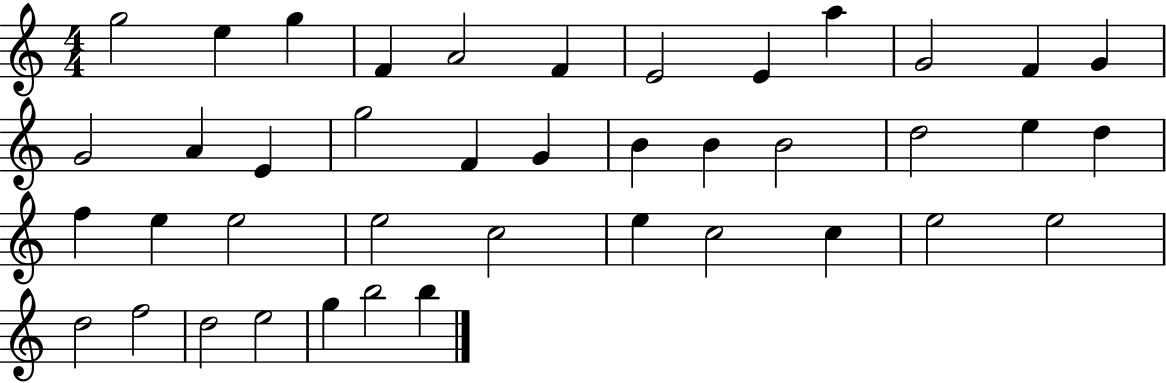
{
  \clef treble
  \numericTimeSignature
  \time 4/4
  \key c \major
  g''2 e''4 g''4 | f'4 a'2 f'4 | e'2 e'4 a''4 | g'2 f'4 g'4 | \break g'2 a'4 e'4 | g''2 f'4 g'4 | b'4 b'4 b'2 | d''2 e''4 d''4 | \break f''4 e''4 e''2 | e''2 c''2 | e''4 c''2 c''4 | e''2 e''2 | \break d''2 f''2 | d''2 e''2 | g''4 b''2 b''4 | \bar "|."
}